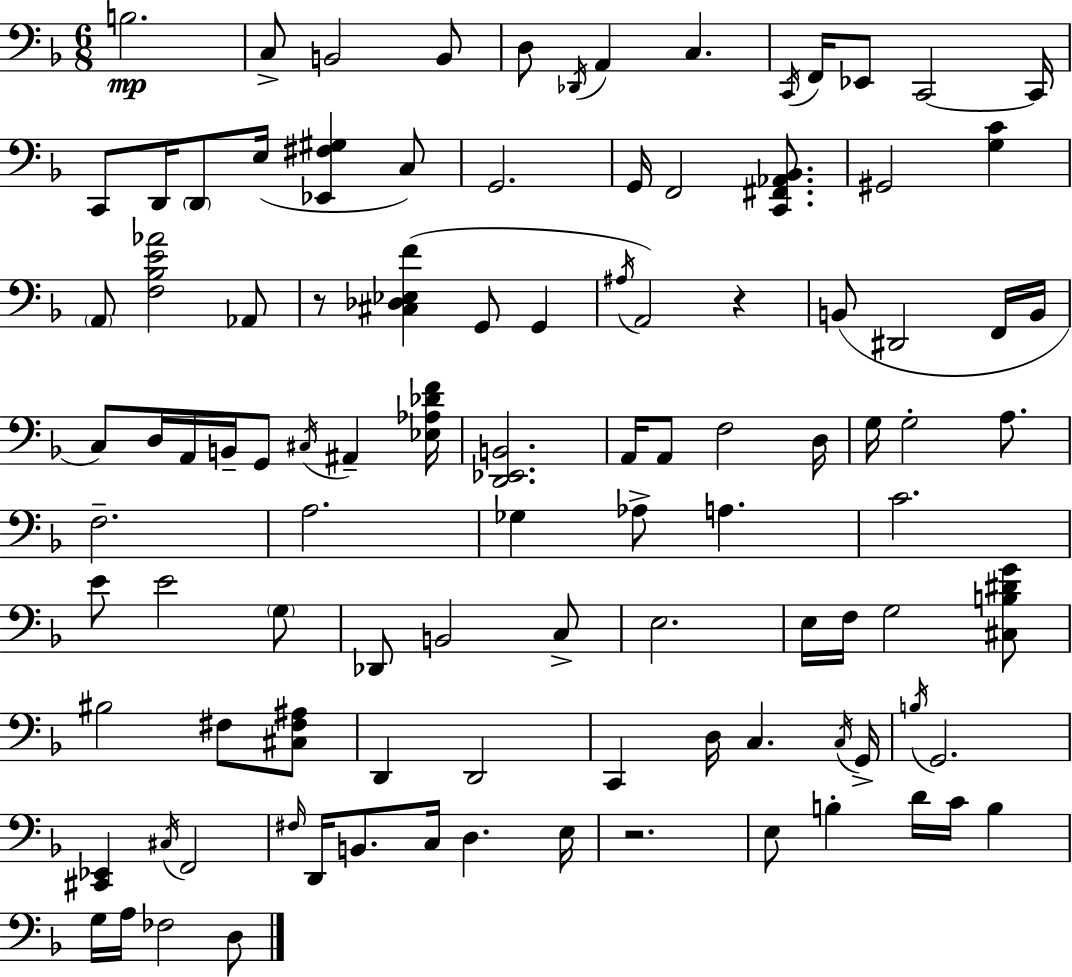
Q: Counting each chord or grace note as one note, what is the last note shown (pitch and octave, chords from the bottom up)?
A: D3